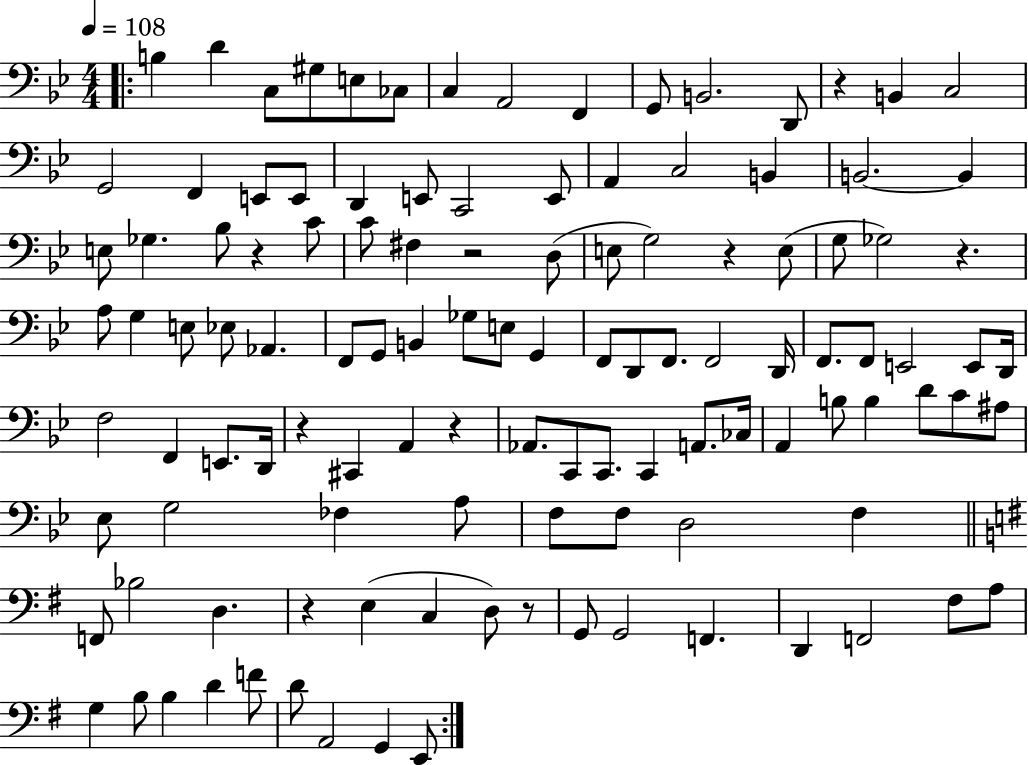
B3/q D4/q C3/e G#3/e E3/e Cb3/e C3/q A2/h F2/q G2/e B2/h. D2/e R/q B2/q C3/h G2/h F2/q E2/e E2/e D2/q E2/e C2/h E2/e A2/q C3/h B2/q B2/h. B2/q E3/e Gb3/q. Bb3/e R/q C4/e C4/e F#3/q R/h D3/e E3/e G3/h R/q E3/e G3/e Gb3/h R/q. A3/e G3/q E3/e Eb3/e Ab2/q. F2/e G2/e B2/q Gb3/e E3/e G2/q F2/e D2/e F2/e. F2/h D2/s F2/e. F2/e E2/h E2/e D2/s F3/h F2/q E2/e. D2/s R/q C#2/q A2/q R/q Ab2/e. C2/e C2/e. C2/q A2/e. Cb3/s A2/q B3/e B3/q D4/e C4/e A#3/e Eb3/e G3/h Fb3/q A3/e F3/e F3/e D3/h F3/q F2/e Bb3/h D3/q. R/q E3/q C3/q D3/e R/e G2/e G2/h F2/q. D2/q F2/h F#3/e A3/e G3/q B3/e B3/q D4/q F4/e D4/e A2/h G2/q E2/e